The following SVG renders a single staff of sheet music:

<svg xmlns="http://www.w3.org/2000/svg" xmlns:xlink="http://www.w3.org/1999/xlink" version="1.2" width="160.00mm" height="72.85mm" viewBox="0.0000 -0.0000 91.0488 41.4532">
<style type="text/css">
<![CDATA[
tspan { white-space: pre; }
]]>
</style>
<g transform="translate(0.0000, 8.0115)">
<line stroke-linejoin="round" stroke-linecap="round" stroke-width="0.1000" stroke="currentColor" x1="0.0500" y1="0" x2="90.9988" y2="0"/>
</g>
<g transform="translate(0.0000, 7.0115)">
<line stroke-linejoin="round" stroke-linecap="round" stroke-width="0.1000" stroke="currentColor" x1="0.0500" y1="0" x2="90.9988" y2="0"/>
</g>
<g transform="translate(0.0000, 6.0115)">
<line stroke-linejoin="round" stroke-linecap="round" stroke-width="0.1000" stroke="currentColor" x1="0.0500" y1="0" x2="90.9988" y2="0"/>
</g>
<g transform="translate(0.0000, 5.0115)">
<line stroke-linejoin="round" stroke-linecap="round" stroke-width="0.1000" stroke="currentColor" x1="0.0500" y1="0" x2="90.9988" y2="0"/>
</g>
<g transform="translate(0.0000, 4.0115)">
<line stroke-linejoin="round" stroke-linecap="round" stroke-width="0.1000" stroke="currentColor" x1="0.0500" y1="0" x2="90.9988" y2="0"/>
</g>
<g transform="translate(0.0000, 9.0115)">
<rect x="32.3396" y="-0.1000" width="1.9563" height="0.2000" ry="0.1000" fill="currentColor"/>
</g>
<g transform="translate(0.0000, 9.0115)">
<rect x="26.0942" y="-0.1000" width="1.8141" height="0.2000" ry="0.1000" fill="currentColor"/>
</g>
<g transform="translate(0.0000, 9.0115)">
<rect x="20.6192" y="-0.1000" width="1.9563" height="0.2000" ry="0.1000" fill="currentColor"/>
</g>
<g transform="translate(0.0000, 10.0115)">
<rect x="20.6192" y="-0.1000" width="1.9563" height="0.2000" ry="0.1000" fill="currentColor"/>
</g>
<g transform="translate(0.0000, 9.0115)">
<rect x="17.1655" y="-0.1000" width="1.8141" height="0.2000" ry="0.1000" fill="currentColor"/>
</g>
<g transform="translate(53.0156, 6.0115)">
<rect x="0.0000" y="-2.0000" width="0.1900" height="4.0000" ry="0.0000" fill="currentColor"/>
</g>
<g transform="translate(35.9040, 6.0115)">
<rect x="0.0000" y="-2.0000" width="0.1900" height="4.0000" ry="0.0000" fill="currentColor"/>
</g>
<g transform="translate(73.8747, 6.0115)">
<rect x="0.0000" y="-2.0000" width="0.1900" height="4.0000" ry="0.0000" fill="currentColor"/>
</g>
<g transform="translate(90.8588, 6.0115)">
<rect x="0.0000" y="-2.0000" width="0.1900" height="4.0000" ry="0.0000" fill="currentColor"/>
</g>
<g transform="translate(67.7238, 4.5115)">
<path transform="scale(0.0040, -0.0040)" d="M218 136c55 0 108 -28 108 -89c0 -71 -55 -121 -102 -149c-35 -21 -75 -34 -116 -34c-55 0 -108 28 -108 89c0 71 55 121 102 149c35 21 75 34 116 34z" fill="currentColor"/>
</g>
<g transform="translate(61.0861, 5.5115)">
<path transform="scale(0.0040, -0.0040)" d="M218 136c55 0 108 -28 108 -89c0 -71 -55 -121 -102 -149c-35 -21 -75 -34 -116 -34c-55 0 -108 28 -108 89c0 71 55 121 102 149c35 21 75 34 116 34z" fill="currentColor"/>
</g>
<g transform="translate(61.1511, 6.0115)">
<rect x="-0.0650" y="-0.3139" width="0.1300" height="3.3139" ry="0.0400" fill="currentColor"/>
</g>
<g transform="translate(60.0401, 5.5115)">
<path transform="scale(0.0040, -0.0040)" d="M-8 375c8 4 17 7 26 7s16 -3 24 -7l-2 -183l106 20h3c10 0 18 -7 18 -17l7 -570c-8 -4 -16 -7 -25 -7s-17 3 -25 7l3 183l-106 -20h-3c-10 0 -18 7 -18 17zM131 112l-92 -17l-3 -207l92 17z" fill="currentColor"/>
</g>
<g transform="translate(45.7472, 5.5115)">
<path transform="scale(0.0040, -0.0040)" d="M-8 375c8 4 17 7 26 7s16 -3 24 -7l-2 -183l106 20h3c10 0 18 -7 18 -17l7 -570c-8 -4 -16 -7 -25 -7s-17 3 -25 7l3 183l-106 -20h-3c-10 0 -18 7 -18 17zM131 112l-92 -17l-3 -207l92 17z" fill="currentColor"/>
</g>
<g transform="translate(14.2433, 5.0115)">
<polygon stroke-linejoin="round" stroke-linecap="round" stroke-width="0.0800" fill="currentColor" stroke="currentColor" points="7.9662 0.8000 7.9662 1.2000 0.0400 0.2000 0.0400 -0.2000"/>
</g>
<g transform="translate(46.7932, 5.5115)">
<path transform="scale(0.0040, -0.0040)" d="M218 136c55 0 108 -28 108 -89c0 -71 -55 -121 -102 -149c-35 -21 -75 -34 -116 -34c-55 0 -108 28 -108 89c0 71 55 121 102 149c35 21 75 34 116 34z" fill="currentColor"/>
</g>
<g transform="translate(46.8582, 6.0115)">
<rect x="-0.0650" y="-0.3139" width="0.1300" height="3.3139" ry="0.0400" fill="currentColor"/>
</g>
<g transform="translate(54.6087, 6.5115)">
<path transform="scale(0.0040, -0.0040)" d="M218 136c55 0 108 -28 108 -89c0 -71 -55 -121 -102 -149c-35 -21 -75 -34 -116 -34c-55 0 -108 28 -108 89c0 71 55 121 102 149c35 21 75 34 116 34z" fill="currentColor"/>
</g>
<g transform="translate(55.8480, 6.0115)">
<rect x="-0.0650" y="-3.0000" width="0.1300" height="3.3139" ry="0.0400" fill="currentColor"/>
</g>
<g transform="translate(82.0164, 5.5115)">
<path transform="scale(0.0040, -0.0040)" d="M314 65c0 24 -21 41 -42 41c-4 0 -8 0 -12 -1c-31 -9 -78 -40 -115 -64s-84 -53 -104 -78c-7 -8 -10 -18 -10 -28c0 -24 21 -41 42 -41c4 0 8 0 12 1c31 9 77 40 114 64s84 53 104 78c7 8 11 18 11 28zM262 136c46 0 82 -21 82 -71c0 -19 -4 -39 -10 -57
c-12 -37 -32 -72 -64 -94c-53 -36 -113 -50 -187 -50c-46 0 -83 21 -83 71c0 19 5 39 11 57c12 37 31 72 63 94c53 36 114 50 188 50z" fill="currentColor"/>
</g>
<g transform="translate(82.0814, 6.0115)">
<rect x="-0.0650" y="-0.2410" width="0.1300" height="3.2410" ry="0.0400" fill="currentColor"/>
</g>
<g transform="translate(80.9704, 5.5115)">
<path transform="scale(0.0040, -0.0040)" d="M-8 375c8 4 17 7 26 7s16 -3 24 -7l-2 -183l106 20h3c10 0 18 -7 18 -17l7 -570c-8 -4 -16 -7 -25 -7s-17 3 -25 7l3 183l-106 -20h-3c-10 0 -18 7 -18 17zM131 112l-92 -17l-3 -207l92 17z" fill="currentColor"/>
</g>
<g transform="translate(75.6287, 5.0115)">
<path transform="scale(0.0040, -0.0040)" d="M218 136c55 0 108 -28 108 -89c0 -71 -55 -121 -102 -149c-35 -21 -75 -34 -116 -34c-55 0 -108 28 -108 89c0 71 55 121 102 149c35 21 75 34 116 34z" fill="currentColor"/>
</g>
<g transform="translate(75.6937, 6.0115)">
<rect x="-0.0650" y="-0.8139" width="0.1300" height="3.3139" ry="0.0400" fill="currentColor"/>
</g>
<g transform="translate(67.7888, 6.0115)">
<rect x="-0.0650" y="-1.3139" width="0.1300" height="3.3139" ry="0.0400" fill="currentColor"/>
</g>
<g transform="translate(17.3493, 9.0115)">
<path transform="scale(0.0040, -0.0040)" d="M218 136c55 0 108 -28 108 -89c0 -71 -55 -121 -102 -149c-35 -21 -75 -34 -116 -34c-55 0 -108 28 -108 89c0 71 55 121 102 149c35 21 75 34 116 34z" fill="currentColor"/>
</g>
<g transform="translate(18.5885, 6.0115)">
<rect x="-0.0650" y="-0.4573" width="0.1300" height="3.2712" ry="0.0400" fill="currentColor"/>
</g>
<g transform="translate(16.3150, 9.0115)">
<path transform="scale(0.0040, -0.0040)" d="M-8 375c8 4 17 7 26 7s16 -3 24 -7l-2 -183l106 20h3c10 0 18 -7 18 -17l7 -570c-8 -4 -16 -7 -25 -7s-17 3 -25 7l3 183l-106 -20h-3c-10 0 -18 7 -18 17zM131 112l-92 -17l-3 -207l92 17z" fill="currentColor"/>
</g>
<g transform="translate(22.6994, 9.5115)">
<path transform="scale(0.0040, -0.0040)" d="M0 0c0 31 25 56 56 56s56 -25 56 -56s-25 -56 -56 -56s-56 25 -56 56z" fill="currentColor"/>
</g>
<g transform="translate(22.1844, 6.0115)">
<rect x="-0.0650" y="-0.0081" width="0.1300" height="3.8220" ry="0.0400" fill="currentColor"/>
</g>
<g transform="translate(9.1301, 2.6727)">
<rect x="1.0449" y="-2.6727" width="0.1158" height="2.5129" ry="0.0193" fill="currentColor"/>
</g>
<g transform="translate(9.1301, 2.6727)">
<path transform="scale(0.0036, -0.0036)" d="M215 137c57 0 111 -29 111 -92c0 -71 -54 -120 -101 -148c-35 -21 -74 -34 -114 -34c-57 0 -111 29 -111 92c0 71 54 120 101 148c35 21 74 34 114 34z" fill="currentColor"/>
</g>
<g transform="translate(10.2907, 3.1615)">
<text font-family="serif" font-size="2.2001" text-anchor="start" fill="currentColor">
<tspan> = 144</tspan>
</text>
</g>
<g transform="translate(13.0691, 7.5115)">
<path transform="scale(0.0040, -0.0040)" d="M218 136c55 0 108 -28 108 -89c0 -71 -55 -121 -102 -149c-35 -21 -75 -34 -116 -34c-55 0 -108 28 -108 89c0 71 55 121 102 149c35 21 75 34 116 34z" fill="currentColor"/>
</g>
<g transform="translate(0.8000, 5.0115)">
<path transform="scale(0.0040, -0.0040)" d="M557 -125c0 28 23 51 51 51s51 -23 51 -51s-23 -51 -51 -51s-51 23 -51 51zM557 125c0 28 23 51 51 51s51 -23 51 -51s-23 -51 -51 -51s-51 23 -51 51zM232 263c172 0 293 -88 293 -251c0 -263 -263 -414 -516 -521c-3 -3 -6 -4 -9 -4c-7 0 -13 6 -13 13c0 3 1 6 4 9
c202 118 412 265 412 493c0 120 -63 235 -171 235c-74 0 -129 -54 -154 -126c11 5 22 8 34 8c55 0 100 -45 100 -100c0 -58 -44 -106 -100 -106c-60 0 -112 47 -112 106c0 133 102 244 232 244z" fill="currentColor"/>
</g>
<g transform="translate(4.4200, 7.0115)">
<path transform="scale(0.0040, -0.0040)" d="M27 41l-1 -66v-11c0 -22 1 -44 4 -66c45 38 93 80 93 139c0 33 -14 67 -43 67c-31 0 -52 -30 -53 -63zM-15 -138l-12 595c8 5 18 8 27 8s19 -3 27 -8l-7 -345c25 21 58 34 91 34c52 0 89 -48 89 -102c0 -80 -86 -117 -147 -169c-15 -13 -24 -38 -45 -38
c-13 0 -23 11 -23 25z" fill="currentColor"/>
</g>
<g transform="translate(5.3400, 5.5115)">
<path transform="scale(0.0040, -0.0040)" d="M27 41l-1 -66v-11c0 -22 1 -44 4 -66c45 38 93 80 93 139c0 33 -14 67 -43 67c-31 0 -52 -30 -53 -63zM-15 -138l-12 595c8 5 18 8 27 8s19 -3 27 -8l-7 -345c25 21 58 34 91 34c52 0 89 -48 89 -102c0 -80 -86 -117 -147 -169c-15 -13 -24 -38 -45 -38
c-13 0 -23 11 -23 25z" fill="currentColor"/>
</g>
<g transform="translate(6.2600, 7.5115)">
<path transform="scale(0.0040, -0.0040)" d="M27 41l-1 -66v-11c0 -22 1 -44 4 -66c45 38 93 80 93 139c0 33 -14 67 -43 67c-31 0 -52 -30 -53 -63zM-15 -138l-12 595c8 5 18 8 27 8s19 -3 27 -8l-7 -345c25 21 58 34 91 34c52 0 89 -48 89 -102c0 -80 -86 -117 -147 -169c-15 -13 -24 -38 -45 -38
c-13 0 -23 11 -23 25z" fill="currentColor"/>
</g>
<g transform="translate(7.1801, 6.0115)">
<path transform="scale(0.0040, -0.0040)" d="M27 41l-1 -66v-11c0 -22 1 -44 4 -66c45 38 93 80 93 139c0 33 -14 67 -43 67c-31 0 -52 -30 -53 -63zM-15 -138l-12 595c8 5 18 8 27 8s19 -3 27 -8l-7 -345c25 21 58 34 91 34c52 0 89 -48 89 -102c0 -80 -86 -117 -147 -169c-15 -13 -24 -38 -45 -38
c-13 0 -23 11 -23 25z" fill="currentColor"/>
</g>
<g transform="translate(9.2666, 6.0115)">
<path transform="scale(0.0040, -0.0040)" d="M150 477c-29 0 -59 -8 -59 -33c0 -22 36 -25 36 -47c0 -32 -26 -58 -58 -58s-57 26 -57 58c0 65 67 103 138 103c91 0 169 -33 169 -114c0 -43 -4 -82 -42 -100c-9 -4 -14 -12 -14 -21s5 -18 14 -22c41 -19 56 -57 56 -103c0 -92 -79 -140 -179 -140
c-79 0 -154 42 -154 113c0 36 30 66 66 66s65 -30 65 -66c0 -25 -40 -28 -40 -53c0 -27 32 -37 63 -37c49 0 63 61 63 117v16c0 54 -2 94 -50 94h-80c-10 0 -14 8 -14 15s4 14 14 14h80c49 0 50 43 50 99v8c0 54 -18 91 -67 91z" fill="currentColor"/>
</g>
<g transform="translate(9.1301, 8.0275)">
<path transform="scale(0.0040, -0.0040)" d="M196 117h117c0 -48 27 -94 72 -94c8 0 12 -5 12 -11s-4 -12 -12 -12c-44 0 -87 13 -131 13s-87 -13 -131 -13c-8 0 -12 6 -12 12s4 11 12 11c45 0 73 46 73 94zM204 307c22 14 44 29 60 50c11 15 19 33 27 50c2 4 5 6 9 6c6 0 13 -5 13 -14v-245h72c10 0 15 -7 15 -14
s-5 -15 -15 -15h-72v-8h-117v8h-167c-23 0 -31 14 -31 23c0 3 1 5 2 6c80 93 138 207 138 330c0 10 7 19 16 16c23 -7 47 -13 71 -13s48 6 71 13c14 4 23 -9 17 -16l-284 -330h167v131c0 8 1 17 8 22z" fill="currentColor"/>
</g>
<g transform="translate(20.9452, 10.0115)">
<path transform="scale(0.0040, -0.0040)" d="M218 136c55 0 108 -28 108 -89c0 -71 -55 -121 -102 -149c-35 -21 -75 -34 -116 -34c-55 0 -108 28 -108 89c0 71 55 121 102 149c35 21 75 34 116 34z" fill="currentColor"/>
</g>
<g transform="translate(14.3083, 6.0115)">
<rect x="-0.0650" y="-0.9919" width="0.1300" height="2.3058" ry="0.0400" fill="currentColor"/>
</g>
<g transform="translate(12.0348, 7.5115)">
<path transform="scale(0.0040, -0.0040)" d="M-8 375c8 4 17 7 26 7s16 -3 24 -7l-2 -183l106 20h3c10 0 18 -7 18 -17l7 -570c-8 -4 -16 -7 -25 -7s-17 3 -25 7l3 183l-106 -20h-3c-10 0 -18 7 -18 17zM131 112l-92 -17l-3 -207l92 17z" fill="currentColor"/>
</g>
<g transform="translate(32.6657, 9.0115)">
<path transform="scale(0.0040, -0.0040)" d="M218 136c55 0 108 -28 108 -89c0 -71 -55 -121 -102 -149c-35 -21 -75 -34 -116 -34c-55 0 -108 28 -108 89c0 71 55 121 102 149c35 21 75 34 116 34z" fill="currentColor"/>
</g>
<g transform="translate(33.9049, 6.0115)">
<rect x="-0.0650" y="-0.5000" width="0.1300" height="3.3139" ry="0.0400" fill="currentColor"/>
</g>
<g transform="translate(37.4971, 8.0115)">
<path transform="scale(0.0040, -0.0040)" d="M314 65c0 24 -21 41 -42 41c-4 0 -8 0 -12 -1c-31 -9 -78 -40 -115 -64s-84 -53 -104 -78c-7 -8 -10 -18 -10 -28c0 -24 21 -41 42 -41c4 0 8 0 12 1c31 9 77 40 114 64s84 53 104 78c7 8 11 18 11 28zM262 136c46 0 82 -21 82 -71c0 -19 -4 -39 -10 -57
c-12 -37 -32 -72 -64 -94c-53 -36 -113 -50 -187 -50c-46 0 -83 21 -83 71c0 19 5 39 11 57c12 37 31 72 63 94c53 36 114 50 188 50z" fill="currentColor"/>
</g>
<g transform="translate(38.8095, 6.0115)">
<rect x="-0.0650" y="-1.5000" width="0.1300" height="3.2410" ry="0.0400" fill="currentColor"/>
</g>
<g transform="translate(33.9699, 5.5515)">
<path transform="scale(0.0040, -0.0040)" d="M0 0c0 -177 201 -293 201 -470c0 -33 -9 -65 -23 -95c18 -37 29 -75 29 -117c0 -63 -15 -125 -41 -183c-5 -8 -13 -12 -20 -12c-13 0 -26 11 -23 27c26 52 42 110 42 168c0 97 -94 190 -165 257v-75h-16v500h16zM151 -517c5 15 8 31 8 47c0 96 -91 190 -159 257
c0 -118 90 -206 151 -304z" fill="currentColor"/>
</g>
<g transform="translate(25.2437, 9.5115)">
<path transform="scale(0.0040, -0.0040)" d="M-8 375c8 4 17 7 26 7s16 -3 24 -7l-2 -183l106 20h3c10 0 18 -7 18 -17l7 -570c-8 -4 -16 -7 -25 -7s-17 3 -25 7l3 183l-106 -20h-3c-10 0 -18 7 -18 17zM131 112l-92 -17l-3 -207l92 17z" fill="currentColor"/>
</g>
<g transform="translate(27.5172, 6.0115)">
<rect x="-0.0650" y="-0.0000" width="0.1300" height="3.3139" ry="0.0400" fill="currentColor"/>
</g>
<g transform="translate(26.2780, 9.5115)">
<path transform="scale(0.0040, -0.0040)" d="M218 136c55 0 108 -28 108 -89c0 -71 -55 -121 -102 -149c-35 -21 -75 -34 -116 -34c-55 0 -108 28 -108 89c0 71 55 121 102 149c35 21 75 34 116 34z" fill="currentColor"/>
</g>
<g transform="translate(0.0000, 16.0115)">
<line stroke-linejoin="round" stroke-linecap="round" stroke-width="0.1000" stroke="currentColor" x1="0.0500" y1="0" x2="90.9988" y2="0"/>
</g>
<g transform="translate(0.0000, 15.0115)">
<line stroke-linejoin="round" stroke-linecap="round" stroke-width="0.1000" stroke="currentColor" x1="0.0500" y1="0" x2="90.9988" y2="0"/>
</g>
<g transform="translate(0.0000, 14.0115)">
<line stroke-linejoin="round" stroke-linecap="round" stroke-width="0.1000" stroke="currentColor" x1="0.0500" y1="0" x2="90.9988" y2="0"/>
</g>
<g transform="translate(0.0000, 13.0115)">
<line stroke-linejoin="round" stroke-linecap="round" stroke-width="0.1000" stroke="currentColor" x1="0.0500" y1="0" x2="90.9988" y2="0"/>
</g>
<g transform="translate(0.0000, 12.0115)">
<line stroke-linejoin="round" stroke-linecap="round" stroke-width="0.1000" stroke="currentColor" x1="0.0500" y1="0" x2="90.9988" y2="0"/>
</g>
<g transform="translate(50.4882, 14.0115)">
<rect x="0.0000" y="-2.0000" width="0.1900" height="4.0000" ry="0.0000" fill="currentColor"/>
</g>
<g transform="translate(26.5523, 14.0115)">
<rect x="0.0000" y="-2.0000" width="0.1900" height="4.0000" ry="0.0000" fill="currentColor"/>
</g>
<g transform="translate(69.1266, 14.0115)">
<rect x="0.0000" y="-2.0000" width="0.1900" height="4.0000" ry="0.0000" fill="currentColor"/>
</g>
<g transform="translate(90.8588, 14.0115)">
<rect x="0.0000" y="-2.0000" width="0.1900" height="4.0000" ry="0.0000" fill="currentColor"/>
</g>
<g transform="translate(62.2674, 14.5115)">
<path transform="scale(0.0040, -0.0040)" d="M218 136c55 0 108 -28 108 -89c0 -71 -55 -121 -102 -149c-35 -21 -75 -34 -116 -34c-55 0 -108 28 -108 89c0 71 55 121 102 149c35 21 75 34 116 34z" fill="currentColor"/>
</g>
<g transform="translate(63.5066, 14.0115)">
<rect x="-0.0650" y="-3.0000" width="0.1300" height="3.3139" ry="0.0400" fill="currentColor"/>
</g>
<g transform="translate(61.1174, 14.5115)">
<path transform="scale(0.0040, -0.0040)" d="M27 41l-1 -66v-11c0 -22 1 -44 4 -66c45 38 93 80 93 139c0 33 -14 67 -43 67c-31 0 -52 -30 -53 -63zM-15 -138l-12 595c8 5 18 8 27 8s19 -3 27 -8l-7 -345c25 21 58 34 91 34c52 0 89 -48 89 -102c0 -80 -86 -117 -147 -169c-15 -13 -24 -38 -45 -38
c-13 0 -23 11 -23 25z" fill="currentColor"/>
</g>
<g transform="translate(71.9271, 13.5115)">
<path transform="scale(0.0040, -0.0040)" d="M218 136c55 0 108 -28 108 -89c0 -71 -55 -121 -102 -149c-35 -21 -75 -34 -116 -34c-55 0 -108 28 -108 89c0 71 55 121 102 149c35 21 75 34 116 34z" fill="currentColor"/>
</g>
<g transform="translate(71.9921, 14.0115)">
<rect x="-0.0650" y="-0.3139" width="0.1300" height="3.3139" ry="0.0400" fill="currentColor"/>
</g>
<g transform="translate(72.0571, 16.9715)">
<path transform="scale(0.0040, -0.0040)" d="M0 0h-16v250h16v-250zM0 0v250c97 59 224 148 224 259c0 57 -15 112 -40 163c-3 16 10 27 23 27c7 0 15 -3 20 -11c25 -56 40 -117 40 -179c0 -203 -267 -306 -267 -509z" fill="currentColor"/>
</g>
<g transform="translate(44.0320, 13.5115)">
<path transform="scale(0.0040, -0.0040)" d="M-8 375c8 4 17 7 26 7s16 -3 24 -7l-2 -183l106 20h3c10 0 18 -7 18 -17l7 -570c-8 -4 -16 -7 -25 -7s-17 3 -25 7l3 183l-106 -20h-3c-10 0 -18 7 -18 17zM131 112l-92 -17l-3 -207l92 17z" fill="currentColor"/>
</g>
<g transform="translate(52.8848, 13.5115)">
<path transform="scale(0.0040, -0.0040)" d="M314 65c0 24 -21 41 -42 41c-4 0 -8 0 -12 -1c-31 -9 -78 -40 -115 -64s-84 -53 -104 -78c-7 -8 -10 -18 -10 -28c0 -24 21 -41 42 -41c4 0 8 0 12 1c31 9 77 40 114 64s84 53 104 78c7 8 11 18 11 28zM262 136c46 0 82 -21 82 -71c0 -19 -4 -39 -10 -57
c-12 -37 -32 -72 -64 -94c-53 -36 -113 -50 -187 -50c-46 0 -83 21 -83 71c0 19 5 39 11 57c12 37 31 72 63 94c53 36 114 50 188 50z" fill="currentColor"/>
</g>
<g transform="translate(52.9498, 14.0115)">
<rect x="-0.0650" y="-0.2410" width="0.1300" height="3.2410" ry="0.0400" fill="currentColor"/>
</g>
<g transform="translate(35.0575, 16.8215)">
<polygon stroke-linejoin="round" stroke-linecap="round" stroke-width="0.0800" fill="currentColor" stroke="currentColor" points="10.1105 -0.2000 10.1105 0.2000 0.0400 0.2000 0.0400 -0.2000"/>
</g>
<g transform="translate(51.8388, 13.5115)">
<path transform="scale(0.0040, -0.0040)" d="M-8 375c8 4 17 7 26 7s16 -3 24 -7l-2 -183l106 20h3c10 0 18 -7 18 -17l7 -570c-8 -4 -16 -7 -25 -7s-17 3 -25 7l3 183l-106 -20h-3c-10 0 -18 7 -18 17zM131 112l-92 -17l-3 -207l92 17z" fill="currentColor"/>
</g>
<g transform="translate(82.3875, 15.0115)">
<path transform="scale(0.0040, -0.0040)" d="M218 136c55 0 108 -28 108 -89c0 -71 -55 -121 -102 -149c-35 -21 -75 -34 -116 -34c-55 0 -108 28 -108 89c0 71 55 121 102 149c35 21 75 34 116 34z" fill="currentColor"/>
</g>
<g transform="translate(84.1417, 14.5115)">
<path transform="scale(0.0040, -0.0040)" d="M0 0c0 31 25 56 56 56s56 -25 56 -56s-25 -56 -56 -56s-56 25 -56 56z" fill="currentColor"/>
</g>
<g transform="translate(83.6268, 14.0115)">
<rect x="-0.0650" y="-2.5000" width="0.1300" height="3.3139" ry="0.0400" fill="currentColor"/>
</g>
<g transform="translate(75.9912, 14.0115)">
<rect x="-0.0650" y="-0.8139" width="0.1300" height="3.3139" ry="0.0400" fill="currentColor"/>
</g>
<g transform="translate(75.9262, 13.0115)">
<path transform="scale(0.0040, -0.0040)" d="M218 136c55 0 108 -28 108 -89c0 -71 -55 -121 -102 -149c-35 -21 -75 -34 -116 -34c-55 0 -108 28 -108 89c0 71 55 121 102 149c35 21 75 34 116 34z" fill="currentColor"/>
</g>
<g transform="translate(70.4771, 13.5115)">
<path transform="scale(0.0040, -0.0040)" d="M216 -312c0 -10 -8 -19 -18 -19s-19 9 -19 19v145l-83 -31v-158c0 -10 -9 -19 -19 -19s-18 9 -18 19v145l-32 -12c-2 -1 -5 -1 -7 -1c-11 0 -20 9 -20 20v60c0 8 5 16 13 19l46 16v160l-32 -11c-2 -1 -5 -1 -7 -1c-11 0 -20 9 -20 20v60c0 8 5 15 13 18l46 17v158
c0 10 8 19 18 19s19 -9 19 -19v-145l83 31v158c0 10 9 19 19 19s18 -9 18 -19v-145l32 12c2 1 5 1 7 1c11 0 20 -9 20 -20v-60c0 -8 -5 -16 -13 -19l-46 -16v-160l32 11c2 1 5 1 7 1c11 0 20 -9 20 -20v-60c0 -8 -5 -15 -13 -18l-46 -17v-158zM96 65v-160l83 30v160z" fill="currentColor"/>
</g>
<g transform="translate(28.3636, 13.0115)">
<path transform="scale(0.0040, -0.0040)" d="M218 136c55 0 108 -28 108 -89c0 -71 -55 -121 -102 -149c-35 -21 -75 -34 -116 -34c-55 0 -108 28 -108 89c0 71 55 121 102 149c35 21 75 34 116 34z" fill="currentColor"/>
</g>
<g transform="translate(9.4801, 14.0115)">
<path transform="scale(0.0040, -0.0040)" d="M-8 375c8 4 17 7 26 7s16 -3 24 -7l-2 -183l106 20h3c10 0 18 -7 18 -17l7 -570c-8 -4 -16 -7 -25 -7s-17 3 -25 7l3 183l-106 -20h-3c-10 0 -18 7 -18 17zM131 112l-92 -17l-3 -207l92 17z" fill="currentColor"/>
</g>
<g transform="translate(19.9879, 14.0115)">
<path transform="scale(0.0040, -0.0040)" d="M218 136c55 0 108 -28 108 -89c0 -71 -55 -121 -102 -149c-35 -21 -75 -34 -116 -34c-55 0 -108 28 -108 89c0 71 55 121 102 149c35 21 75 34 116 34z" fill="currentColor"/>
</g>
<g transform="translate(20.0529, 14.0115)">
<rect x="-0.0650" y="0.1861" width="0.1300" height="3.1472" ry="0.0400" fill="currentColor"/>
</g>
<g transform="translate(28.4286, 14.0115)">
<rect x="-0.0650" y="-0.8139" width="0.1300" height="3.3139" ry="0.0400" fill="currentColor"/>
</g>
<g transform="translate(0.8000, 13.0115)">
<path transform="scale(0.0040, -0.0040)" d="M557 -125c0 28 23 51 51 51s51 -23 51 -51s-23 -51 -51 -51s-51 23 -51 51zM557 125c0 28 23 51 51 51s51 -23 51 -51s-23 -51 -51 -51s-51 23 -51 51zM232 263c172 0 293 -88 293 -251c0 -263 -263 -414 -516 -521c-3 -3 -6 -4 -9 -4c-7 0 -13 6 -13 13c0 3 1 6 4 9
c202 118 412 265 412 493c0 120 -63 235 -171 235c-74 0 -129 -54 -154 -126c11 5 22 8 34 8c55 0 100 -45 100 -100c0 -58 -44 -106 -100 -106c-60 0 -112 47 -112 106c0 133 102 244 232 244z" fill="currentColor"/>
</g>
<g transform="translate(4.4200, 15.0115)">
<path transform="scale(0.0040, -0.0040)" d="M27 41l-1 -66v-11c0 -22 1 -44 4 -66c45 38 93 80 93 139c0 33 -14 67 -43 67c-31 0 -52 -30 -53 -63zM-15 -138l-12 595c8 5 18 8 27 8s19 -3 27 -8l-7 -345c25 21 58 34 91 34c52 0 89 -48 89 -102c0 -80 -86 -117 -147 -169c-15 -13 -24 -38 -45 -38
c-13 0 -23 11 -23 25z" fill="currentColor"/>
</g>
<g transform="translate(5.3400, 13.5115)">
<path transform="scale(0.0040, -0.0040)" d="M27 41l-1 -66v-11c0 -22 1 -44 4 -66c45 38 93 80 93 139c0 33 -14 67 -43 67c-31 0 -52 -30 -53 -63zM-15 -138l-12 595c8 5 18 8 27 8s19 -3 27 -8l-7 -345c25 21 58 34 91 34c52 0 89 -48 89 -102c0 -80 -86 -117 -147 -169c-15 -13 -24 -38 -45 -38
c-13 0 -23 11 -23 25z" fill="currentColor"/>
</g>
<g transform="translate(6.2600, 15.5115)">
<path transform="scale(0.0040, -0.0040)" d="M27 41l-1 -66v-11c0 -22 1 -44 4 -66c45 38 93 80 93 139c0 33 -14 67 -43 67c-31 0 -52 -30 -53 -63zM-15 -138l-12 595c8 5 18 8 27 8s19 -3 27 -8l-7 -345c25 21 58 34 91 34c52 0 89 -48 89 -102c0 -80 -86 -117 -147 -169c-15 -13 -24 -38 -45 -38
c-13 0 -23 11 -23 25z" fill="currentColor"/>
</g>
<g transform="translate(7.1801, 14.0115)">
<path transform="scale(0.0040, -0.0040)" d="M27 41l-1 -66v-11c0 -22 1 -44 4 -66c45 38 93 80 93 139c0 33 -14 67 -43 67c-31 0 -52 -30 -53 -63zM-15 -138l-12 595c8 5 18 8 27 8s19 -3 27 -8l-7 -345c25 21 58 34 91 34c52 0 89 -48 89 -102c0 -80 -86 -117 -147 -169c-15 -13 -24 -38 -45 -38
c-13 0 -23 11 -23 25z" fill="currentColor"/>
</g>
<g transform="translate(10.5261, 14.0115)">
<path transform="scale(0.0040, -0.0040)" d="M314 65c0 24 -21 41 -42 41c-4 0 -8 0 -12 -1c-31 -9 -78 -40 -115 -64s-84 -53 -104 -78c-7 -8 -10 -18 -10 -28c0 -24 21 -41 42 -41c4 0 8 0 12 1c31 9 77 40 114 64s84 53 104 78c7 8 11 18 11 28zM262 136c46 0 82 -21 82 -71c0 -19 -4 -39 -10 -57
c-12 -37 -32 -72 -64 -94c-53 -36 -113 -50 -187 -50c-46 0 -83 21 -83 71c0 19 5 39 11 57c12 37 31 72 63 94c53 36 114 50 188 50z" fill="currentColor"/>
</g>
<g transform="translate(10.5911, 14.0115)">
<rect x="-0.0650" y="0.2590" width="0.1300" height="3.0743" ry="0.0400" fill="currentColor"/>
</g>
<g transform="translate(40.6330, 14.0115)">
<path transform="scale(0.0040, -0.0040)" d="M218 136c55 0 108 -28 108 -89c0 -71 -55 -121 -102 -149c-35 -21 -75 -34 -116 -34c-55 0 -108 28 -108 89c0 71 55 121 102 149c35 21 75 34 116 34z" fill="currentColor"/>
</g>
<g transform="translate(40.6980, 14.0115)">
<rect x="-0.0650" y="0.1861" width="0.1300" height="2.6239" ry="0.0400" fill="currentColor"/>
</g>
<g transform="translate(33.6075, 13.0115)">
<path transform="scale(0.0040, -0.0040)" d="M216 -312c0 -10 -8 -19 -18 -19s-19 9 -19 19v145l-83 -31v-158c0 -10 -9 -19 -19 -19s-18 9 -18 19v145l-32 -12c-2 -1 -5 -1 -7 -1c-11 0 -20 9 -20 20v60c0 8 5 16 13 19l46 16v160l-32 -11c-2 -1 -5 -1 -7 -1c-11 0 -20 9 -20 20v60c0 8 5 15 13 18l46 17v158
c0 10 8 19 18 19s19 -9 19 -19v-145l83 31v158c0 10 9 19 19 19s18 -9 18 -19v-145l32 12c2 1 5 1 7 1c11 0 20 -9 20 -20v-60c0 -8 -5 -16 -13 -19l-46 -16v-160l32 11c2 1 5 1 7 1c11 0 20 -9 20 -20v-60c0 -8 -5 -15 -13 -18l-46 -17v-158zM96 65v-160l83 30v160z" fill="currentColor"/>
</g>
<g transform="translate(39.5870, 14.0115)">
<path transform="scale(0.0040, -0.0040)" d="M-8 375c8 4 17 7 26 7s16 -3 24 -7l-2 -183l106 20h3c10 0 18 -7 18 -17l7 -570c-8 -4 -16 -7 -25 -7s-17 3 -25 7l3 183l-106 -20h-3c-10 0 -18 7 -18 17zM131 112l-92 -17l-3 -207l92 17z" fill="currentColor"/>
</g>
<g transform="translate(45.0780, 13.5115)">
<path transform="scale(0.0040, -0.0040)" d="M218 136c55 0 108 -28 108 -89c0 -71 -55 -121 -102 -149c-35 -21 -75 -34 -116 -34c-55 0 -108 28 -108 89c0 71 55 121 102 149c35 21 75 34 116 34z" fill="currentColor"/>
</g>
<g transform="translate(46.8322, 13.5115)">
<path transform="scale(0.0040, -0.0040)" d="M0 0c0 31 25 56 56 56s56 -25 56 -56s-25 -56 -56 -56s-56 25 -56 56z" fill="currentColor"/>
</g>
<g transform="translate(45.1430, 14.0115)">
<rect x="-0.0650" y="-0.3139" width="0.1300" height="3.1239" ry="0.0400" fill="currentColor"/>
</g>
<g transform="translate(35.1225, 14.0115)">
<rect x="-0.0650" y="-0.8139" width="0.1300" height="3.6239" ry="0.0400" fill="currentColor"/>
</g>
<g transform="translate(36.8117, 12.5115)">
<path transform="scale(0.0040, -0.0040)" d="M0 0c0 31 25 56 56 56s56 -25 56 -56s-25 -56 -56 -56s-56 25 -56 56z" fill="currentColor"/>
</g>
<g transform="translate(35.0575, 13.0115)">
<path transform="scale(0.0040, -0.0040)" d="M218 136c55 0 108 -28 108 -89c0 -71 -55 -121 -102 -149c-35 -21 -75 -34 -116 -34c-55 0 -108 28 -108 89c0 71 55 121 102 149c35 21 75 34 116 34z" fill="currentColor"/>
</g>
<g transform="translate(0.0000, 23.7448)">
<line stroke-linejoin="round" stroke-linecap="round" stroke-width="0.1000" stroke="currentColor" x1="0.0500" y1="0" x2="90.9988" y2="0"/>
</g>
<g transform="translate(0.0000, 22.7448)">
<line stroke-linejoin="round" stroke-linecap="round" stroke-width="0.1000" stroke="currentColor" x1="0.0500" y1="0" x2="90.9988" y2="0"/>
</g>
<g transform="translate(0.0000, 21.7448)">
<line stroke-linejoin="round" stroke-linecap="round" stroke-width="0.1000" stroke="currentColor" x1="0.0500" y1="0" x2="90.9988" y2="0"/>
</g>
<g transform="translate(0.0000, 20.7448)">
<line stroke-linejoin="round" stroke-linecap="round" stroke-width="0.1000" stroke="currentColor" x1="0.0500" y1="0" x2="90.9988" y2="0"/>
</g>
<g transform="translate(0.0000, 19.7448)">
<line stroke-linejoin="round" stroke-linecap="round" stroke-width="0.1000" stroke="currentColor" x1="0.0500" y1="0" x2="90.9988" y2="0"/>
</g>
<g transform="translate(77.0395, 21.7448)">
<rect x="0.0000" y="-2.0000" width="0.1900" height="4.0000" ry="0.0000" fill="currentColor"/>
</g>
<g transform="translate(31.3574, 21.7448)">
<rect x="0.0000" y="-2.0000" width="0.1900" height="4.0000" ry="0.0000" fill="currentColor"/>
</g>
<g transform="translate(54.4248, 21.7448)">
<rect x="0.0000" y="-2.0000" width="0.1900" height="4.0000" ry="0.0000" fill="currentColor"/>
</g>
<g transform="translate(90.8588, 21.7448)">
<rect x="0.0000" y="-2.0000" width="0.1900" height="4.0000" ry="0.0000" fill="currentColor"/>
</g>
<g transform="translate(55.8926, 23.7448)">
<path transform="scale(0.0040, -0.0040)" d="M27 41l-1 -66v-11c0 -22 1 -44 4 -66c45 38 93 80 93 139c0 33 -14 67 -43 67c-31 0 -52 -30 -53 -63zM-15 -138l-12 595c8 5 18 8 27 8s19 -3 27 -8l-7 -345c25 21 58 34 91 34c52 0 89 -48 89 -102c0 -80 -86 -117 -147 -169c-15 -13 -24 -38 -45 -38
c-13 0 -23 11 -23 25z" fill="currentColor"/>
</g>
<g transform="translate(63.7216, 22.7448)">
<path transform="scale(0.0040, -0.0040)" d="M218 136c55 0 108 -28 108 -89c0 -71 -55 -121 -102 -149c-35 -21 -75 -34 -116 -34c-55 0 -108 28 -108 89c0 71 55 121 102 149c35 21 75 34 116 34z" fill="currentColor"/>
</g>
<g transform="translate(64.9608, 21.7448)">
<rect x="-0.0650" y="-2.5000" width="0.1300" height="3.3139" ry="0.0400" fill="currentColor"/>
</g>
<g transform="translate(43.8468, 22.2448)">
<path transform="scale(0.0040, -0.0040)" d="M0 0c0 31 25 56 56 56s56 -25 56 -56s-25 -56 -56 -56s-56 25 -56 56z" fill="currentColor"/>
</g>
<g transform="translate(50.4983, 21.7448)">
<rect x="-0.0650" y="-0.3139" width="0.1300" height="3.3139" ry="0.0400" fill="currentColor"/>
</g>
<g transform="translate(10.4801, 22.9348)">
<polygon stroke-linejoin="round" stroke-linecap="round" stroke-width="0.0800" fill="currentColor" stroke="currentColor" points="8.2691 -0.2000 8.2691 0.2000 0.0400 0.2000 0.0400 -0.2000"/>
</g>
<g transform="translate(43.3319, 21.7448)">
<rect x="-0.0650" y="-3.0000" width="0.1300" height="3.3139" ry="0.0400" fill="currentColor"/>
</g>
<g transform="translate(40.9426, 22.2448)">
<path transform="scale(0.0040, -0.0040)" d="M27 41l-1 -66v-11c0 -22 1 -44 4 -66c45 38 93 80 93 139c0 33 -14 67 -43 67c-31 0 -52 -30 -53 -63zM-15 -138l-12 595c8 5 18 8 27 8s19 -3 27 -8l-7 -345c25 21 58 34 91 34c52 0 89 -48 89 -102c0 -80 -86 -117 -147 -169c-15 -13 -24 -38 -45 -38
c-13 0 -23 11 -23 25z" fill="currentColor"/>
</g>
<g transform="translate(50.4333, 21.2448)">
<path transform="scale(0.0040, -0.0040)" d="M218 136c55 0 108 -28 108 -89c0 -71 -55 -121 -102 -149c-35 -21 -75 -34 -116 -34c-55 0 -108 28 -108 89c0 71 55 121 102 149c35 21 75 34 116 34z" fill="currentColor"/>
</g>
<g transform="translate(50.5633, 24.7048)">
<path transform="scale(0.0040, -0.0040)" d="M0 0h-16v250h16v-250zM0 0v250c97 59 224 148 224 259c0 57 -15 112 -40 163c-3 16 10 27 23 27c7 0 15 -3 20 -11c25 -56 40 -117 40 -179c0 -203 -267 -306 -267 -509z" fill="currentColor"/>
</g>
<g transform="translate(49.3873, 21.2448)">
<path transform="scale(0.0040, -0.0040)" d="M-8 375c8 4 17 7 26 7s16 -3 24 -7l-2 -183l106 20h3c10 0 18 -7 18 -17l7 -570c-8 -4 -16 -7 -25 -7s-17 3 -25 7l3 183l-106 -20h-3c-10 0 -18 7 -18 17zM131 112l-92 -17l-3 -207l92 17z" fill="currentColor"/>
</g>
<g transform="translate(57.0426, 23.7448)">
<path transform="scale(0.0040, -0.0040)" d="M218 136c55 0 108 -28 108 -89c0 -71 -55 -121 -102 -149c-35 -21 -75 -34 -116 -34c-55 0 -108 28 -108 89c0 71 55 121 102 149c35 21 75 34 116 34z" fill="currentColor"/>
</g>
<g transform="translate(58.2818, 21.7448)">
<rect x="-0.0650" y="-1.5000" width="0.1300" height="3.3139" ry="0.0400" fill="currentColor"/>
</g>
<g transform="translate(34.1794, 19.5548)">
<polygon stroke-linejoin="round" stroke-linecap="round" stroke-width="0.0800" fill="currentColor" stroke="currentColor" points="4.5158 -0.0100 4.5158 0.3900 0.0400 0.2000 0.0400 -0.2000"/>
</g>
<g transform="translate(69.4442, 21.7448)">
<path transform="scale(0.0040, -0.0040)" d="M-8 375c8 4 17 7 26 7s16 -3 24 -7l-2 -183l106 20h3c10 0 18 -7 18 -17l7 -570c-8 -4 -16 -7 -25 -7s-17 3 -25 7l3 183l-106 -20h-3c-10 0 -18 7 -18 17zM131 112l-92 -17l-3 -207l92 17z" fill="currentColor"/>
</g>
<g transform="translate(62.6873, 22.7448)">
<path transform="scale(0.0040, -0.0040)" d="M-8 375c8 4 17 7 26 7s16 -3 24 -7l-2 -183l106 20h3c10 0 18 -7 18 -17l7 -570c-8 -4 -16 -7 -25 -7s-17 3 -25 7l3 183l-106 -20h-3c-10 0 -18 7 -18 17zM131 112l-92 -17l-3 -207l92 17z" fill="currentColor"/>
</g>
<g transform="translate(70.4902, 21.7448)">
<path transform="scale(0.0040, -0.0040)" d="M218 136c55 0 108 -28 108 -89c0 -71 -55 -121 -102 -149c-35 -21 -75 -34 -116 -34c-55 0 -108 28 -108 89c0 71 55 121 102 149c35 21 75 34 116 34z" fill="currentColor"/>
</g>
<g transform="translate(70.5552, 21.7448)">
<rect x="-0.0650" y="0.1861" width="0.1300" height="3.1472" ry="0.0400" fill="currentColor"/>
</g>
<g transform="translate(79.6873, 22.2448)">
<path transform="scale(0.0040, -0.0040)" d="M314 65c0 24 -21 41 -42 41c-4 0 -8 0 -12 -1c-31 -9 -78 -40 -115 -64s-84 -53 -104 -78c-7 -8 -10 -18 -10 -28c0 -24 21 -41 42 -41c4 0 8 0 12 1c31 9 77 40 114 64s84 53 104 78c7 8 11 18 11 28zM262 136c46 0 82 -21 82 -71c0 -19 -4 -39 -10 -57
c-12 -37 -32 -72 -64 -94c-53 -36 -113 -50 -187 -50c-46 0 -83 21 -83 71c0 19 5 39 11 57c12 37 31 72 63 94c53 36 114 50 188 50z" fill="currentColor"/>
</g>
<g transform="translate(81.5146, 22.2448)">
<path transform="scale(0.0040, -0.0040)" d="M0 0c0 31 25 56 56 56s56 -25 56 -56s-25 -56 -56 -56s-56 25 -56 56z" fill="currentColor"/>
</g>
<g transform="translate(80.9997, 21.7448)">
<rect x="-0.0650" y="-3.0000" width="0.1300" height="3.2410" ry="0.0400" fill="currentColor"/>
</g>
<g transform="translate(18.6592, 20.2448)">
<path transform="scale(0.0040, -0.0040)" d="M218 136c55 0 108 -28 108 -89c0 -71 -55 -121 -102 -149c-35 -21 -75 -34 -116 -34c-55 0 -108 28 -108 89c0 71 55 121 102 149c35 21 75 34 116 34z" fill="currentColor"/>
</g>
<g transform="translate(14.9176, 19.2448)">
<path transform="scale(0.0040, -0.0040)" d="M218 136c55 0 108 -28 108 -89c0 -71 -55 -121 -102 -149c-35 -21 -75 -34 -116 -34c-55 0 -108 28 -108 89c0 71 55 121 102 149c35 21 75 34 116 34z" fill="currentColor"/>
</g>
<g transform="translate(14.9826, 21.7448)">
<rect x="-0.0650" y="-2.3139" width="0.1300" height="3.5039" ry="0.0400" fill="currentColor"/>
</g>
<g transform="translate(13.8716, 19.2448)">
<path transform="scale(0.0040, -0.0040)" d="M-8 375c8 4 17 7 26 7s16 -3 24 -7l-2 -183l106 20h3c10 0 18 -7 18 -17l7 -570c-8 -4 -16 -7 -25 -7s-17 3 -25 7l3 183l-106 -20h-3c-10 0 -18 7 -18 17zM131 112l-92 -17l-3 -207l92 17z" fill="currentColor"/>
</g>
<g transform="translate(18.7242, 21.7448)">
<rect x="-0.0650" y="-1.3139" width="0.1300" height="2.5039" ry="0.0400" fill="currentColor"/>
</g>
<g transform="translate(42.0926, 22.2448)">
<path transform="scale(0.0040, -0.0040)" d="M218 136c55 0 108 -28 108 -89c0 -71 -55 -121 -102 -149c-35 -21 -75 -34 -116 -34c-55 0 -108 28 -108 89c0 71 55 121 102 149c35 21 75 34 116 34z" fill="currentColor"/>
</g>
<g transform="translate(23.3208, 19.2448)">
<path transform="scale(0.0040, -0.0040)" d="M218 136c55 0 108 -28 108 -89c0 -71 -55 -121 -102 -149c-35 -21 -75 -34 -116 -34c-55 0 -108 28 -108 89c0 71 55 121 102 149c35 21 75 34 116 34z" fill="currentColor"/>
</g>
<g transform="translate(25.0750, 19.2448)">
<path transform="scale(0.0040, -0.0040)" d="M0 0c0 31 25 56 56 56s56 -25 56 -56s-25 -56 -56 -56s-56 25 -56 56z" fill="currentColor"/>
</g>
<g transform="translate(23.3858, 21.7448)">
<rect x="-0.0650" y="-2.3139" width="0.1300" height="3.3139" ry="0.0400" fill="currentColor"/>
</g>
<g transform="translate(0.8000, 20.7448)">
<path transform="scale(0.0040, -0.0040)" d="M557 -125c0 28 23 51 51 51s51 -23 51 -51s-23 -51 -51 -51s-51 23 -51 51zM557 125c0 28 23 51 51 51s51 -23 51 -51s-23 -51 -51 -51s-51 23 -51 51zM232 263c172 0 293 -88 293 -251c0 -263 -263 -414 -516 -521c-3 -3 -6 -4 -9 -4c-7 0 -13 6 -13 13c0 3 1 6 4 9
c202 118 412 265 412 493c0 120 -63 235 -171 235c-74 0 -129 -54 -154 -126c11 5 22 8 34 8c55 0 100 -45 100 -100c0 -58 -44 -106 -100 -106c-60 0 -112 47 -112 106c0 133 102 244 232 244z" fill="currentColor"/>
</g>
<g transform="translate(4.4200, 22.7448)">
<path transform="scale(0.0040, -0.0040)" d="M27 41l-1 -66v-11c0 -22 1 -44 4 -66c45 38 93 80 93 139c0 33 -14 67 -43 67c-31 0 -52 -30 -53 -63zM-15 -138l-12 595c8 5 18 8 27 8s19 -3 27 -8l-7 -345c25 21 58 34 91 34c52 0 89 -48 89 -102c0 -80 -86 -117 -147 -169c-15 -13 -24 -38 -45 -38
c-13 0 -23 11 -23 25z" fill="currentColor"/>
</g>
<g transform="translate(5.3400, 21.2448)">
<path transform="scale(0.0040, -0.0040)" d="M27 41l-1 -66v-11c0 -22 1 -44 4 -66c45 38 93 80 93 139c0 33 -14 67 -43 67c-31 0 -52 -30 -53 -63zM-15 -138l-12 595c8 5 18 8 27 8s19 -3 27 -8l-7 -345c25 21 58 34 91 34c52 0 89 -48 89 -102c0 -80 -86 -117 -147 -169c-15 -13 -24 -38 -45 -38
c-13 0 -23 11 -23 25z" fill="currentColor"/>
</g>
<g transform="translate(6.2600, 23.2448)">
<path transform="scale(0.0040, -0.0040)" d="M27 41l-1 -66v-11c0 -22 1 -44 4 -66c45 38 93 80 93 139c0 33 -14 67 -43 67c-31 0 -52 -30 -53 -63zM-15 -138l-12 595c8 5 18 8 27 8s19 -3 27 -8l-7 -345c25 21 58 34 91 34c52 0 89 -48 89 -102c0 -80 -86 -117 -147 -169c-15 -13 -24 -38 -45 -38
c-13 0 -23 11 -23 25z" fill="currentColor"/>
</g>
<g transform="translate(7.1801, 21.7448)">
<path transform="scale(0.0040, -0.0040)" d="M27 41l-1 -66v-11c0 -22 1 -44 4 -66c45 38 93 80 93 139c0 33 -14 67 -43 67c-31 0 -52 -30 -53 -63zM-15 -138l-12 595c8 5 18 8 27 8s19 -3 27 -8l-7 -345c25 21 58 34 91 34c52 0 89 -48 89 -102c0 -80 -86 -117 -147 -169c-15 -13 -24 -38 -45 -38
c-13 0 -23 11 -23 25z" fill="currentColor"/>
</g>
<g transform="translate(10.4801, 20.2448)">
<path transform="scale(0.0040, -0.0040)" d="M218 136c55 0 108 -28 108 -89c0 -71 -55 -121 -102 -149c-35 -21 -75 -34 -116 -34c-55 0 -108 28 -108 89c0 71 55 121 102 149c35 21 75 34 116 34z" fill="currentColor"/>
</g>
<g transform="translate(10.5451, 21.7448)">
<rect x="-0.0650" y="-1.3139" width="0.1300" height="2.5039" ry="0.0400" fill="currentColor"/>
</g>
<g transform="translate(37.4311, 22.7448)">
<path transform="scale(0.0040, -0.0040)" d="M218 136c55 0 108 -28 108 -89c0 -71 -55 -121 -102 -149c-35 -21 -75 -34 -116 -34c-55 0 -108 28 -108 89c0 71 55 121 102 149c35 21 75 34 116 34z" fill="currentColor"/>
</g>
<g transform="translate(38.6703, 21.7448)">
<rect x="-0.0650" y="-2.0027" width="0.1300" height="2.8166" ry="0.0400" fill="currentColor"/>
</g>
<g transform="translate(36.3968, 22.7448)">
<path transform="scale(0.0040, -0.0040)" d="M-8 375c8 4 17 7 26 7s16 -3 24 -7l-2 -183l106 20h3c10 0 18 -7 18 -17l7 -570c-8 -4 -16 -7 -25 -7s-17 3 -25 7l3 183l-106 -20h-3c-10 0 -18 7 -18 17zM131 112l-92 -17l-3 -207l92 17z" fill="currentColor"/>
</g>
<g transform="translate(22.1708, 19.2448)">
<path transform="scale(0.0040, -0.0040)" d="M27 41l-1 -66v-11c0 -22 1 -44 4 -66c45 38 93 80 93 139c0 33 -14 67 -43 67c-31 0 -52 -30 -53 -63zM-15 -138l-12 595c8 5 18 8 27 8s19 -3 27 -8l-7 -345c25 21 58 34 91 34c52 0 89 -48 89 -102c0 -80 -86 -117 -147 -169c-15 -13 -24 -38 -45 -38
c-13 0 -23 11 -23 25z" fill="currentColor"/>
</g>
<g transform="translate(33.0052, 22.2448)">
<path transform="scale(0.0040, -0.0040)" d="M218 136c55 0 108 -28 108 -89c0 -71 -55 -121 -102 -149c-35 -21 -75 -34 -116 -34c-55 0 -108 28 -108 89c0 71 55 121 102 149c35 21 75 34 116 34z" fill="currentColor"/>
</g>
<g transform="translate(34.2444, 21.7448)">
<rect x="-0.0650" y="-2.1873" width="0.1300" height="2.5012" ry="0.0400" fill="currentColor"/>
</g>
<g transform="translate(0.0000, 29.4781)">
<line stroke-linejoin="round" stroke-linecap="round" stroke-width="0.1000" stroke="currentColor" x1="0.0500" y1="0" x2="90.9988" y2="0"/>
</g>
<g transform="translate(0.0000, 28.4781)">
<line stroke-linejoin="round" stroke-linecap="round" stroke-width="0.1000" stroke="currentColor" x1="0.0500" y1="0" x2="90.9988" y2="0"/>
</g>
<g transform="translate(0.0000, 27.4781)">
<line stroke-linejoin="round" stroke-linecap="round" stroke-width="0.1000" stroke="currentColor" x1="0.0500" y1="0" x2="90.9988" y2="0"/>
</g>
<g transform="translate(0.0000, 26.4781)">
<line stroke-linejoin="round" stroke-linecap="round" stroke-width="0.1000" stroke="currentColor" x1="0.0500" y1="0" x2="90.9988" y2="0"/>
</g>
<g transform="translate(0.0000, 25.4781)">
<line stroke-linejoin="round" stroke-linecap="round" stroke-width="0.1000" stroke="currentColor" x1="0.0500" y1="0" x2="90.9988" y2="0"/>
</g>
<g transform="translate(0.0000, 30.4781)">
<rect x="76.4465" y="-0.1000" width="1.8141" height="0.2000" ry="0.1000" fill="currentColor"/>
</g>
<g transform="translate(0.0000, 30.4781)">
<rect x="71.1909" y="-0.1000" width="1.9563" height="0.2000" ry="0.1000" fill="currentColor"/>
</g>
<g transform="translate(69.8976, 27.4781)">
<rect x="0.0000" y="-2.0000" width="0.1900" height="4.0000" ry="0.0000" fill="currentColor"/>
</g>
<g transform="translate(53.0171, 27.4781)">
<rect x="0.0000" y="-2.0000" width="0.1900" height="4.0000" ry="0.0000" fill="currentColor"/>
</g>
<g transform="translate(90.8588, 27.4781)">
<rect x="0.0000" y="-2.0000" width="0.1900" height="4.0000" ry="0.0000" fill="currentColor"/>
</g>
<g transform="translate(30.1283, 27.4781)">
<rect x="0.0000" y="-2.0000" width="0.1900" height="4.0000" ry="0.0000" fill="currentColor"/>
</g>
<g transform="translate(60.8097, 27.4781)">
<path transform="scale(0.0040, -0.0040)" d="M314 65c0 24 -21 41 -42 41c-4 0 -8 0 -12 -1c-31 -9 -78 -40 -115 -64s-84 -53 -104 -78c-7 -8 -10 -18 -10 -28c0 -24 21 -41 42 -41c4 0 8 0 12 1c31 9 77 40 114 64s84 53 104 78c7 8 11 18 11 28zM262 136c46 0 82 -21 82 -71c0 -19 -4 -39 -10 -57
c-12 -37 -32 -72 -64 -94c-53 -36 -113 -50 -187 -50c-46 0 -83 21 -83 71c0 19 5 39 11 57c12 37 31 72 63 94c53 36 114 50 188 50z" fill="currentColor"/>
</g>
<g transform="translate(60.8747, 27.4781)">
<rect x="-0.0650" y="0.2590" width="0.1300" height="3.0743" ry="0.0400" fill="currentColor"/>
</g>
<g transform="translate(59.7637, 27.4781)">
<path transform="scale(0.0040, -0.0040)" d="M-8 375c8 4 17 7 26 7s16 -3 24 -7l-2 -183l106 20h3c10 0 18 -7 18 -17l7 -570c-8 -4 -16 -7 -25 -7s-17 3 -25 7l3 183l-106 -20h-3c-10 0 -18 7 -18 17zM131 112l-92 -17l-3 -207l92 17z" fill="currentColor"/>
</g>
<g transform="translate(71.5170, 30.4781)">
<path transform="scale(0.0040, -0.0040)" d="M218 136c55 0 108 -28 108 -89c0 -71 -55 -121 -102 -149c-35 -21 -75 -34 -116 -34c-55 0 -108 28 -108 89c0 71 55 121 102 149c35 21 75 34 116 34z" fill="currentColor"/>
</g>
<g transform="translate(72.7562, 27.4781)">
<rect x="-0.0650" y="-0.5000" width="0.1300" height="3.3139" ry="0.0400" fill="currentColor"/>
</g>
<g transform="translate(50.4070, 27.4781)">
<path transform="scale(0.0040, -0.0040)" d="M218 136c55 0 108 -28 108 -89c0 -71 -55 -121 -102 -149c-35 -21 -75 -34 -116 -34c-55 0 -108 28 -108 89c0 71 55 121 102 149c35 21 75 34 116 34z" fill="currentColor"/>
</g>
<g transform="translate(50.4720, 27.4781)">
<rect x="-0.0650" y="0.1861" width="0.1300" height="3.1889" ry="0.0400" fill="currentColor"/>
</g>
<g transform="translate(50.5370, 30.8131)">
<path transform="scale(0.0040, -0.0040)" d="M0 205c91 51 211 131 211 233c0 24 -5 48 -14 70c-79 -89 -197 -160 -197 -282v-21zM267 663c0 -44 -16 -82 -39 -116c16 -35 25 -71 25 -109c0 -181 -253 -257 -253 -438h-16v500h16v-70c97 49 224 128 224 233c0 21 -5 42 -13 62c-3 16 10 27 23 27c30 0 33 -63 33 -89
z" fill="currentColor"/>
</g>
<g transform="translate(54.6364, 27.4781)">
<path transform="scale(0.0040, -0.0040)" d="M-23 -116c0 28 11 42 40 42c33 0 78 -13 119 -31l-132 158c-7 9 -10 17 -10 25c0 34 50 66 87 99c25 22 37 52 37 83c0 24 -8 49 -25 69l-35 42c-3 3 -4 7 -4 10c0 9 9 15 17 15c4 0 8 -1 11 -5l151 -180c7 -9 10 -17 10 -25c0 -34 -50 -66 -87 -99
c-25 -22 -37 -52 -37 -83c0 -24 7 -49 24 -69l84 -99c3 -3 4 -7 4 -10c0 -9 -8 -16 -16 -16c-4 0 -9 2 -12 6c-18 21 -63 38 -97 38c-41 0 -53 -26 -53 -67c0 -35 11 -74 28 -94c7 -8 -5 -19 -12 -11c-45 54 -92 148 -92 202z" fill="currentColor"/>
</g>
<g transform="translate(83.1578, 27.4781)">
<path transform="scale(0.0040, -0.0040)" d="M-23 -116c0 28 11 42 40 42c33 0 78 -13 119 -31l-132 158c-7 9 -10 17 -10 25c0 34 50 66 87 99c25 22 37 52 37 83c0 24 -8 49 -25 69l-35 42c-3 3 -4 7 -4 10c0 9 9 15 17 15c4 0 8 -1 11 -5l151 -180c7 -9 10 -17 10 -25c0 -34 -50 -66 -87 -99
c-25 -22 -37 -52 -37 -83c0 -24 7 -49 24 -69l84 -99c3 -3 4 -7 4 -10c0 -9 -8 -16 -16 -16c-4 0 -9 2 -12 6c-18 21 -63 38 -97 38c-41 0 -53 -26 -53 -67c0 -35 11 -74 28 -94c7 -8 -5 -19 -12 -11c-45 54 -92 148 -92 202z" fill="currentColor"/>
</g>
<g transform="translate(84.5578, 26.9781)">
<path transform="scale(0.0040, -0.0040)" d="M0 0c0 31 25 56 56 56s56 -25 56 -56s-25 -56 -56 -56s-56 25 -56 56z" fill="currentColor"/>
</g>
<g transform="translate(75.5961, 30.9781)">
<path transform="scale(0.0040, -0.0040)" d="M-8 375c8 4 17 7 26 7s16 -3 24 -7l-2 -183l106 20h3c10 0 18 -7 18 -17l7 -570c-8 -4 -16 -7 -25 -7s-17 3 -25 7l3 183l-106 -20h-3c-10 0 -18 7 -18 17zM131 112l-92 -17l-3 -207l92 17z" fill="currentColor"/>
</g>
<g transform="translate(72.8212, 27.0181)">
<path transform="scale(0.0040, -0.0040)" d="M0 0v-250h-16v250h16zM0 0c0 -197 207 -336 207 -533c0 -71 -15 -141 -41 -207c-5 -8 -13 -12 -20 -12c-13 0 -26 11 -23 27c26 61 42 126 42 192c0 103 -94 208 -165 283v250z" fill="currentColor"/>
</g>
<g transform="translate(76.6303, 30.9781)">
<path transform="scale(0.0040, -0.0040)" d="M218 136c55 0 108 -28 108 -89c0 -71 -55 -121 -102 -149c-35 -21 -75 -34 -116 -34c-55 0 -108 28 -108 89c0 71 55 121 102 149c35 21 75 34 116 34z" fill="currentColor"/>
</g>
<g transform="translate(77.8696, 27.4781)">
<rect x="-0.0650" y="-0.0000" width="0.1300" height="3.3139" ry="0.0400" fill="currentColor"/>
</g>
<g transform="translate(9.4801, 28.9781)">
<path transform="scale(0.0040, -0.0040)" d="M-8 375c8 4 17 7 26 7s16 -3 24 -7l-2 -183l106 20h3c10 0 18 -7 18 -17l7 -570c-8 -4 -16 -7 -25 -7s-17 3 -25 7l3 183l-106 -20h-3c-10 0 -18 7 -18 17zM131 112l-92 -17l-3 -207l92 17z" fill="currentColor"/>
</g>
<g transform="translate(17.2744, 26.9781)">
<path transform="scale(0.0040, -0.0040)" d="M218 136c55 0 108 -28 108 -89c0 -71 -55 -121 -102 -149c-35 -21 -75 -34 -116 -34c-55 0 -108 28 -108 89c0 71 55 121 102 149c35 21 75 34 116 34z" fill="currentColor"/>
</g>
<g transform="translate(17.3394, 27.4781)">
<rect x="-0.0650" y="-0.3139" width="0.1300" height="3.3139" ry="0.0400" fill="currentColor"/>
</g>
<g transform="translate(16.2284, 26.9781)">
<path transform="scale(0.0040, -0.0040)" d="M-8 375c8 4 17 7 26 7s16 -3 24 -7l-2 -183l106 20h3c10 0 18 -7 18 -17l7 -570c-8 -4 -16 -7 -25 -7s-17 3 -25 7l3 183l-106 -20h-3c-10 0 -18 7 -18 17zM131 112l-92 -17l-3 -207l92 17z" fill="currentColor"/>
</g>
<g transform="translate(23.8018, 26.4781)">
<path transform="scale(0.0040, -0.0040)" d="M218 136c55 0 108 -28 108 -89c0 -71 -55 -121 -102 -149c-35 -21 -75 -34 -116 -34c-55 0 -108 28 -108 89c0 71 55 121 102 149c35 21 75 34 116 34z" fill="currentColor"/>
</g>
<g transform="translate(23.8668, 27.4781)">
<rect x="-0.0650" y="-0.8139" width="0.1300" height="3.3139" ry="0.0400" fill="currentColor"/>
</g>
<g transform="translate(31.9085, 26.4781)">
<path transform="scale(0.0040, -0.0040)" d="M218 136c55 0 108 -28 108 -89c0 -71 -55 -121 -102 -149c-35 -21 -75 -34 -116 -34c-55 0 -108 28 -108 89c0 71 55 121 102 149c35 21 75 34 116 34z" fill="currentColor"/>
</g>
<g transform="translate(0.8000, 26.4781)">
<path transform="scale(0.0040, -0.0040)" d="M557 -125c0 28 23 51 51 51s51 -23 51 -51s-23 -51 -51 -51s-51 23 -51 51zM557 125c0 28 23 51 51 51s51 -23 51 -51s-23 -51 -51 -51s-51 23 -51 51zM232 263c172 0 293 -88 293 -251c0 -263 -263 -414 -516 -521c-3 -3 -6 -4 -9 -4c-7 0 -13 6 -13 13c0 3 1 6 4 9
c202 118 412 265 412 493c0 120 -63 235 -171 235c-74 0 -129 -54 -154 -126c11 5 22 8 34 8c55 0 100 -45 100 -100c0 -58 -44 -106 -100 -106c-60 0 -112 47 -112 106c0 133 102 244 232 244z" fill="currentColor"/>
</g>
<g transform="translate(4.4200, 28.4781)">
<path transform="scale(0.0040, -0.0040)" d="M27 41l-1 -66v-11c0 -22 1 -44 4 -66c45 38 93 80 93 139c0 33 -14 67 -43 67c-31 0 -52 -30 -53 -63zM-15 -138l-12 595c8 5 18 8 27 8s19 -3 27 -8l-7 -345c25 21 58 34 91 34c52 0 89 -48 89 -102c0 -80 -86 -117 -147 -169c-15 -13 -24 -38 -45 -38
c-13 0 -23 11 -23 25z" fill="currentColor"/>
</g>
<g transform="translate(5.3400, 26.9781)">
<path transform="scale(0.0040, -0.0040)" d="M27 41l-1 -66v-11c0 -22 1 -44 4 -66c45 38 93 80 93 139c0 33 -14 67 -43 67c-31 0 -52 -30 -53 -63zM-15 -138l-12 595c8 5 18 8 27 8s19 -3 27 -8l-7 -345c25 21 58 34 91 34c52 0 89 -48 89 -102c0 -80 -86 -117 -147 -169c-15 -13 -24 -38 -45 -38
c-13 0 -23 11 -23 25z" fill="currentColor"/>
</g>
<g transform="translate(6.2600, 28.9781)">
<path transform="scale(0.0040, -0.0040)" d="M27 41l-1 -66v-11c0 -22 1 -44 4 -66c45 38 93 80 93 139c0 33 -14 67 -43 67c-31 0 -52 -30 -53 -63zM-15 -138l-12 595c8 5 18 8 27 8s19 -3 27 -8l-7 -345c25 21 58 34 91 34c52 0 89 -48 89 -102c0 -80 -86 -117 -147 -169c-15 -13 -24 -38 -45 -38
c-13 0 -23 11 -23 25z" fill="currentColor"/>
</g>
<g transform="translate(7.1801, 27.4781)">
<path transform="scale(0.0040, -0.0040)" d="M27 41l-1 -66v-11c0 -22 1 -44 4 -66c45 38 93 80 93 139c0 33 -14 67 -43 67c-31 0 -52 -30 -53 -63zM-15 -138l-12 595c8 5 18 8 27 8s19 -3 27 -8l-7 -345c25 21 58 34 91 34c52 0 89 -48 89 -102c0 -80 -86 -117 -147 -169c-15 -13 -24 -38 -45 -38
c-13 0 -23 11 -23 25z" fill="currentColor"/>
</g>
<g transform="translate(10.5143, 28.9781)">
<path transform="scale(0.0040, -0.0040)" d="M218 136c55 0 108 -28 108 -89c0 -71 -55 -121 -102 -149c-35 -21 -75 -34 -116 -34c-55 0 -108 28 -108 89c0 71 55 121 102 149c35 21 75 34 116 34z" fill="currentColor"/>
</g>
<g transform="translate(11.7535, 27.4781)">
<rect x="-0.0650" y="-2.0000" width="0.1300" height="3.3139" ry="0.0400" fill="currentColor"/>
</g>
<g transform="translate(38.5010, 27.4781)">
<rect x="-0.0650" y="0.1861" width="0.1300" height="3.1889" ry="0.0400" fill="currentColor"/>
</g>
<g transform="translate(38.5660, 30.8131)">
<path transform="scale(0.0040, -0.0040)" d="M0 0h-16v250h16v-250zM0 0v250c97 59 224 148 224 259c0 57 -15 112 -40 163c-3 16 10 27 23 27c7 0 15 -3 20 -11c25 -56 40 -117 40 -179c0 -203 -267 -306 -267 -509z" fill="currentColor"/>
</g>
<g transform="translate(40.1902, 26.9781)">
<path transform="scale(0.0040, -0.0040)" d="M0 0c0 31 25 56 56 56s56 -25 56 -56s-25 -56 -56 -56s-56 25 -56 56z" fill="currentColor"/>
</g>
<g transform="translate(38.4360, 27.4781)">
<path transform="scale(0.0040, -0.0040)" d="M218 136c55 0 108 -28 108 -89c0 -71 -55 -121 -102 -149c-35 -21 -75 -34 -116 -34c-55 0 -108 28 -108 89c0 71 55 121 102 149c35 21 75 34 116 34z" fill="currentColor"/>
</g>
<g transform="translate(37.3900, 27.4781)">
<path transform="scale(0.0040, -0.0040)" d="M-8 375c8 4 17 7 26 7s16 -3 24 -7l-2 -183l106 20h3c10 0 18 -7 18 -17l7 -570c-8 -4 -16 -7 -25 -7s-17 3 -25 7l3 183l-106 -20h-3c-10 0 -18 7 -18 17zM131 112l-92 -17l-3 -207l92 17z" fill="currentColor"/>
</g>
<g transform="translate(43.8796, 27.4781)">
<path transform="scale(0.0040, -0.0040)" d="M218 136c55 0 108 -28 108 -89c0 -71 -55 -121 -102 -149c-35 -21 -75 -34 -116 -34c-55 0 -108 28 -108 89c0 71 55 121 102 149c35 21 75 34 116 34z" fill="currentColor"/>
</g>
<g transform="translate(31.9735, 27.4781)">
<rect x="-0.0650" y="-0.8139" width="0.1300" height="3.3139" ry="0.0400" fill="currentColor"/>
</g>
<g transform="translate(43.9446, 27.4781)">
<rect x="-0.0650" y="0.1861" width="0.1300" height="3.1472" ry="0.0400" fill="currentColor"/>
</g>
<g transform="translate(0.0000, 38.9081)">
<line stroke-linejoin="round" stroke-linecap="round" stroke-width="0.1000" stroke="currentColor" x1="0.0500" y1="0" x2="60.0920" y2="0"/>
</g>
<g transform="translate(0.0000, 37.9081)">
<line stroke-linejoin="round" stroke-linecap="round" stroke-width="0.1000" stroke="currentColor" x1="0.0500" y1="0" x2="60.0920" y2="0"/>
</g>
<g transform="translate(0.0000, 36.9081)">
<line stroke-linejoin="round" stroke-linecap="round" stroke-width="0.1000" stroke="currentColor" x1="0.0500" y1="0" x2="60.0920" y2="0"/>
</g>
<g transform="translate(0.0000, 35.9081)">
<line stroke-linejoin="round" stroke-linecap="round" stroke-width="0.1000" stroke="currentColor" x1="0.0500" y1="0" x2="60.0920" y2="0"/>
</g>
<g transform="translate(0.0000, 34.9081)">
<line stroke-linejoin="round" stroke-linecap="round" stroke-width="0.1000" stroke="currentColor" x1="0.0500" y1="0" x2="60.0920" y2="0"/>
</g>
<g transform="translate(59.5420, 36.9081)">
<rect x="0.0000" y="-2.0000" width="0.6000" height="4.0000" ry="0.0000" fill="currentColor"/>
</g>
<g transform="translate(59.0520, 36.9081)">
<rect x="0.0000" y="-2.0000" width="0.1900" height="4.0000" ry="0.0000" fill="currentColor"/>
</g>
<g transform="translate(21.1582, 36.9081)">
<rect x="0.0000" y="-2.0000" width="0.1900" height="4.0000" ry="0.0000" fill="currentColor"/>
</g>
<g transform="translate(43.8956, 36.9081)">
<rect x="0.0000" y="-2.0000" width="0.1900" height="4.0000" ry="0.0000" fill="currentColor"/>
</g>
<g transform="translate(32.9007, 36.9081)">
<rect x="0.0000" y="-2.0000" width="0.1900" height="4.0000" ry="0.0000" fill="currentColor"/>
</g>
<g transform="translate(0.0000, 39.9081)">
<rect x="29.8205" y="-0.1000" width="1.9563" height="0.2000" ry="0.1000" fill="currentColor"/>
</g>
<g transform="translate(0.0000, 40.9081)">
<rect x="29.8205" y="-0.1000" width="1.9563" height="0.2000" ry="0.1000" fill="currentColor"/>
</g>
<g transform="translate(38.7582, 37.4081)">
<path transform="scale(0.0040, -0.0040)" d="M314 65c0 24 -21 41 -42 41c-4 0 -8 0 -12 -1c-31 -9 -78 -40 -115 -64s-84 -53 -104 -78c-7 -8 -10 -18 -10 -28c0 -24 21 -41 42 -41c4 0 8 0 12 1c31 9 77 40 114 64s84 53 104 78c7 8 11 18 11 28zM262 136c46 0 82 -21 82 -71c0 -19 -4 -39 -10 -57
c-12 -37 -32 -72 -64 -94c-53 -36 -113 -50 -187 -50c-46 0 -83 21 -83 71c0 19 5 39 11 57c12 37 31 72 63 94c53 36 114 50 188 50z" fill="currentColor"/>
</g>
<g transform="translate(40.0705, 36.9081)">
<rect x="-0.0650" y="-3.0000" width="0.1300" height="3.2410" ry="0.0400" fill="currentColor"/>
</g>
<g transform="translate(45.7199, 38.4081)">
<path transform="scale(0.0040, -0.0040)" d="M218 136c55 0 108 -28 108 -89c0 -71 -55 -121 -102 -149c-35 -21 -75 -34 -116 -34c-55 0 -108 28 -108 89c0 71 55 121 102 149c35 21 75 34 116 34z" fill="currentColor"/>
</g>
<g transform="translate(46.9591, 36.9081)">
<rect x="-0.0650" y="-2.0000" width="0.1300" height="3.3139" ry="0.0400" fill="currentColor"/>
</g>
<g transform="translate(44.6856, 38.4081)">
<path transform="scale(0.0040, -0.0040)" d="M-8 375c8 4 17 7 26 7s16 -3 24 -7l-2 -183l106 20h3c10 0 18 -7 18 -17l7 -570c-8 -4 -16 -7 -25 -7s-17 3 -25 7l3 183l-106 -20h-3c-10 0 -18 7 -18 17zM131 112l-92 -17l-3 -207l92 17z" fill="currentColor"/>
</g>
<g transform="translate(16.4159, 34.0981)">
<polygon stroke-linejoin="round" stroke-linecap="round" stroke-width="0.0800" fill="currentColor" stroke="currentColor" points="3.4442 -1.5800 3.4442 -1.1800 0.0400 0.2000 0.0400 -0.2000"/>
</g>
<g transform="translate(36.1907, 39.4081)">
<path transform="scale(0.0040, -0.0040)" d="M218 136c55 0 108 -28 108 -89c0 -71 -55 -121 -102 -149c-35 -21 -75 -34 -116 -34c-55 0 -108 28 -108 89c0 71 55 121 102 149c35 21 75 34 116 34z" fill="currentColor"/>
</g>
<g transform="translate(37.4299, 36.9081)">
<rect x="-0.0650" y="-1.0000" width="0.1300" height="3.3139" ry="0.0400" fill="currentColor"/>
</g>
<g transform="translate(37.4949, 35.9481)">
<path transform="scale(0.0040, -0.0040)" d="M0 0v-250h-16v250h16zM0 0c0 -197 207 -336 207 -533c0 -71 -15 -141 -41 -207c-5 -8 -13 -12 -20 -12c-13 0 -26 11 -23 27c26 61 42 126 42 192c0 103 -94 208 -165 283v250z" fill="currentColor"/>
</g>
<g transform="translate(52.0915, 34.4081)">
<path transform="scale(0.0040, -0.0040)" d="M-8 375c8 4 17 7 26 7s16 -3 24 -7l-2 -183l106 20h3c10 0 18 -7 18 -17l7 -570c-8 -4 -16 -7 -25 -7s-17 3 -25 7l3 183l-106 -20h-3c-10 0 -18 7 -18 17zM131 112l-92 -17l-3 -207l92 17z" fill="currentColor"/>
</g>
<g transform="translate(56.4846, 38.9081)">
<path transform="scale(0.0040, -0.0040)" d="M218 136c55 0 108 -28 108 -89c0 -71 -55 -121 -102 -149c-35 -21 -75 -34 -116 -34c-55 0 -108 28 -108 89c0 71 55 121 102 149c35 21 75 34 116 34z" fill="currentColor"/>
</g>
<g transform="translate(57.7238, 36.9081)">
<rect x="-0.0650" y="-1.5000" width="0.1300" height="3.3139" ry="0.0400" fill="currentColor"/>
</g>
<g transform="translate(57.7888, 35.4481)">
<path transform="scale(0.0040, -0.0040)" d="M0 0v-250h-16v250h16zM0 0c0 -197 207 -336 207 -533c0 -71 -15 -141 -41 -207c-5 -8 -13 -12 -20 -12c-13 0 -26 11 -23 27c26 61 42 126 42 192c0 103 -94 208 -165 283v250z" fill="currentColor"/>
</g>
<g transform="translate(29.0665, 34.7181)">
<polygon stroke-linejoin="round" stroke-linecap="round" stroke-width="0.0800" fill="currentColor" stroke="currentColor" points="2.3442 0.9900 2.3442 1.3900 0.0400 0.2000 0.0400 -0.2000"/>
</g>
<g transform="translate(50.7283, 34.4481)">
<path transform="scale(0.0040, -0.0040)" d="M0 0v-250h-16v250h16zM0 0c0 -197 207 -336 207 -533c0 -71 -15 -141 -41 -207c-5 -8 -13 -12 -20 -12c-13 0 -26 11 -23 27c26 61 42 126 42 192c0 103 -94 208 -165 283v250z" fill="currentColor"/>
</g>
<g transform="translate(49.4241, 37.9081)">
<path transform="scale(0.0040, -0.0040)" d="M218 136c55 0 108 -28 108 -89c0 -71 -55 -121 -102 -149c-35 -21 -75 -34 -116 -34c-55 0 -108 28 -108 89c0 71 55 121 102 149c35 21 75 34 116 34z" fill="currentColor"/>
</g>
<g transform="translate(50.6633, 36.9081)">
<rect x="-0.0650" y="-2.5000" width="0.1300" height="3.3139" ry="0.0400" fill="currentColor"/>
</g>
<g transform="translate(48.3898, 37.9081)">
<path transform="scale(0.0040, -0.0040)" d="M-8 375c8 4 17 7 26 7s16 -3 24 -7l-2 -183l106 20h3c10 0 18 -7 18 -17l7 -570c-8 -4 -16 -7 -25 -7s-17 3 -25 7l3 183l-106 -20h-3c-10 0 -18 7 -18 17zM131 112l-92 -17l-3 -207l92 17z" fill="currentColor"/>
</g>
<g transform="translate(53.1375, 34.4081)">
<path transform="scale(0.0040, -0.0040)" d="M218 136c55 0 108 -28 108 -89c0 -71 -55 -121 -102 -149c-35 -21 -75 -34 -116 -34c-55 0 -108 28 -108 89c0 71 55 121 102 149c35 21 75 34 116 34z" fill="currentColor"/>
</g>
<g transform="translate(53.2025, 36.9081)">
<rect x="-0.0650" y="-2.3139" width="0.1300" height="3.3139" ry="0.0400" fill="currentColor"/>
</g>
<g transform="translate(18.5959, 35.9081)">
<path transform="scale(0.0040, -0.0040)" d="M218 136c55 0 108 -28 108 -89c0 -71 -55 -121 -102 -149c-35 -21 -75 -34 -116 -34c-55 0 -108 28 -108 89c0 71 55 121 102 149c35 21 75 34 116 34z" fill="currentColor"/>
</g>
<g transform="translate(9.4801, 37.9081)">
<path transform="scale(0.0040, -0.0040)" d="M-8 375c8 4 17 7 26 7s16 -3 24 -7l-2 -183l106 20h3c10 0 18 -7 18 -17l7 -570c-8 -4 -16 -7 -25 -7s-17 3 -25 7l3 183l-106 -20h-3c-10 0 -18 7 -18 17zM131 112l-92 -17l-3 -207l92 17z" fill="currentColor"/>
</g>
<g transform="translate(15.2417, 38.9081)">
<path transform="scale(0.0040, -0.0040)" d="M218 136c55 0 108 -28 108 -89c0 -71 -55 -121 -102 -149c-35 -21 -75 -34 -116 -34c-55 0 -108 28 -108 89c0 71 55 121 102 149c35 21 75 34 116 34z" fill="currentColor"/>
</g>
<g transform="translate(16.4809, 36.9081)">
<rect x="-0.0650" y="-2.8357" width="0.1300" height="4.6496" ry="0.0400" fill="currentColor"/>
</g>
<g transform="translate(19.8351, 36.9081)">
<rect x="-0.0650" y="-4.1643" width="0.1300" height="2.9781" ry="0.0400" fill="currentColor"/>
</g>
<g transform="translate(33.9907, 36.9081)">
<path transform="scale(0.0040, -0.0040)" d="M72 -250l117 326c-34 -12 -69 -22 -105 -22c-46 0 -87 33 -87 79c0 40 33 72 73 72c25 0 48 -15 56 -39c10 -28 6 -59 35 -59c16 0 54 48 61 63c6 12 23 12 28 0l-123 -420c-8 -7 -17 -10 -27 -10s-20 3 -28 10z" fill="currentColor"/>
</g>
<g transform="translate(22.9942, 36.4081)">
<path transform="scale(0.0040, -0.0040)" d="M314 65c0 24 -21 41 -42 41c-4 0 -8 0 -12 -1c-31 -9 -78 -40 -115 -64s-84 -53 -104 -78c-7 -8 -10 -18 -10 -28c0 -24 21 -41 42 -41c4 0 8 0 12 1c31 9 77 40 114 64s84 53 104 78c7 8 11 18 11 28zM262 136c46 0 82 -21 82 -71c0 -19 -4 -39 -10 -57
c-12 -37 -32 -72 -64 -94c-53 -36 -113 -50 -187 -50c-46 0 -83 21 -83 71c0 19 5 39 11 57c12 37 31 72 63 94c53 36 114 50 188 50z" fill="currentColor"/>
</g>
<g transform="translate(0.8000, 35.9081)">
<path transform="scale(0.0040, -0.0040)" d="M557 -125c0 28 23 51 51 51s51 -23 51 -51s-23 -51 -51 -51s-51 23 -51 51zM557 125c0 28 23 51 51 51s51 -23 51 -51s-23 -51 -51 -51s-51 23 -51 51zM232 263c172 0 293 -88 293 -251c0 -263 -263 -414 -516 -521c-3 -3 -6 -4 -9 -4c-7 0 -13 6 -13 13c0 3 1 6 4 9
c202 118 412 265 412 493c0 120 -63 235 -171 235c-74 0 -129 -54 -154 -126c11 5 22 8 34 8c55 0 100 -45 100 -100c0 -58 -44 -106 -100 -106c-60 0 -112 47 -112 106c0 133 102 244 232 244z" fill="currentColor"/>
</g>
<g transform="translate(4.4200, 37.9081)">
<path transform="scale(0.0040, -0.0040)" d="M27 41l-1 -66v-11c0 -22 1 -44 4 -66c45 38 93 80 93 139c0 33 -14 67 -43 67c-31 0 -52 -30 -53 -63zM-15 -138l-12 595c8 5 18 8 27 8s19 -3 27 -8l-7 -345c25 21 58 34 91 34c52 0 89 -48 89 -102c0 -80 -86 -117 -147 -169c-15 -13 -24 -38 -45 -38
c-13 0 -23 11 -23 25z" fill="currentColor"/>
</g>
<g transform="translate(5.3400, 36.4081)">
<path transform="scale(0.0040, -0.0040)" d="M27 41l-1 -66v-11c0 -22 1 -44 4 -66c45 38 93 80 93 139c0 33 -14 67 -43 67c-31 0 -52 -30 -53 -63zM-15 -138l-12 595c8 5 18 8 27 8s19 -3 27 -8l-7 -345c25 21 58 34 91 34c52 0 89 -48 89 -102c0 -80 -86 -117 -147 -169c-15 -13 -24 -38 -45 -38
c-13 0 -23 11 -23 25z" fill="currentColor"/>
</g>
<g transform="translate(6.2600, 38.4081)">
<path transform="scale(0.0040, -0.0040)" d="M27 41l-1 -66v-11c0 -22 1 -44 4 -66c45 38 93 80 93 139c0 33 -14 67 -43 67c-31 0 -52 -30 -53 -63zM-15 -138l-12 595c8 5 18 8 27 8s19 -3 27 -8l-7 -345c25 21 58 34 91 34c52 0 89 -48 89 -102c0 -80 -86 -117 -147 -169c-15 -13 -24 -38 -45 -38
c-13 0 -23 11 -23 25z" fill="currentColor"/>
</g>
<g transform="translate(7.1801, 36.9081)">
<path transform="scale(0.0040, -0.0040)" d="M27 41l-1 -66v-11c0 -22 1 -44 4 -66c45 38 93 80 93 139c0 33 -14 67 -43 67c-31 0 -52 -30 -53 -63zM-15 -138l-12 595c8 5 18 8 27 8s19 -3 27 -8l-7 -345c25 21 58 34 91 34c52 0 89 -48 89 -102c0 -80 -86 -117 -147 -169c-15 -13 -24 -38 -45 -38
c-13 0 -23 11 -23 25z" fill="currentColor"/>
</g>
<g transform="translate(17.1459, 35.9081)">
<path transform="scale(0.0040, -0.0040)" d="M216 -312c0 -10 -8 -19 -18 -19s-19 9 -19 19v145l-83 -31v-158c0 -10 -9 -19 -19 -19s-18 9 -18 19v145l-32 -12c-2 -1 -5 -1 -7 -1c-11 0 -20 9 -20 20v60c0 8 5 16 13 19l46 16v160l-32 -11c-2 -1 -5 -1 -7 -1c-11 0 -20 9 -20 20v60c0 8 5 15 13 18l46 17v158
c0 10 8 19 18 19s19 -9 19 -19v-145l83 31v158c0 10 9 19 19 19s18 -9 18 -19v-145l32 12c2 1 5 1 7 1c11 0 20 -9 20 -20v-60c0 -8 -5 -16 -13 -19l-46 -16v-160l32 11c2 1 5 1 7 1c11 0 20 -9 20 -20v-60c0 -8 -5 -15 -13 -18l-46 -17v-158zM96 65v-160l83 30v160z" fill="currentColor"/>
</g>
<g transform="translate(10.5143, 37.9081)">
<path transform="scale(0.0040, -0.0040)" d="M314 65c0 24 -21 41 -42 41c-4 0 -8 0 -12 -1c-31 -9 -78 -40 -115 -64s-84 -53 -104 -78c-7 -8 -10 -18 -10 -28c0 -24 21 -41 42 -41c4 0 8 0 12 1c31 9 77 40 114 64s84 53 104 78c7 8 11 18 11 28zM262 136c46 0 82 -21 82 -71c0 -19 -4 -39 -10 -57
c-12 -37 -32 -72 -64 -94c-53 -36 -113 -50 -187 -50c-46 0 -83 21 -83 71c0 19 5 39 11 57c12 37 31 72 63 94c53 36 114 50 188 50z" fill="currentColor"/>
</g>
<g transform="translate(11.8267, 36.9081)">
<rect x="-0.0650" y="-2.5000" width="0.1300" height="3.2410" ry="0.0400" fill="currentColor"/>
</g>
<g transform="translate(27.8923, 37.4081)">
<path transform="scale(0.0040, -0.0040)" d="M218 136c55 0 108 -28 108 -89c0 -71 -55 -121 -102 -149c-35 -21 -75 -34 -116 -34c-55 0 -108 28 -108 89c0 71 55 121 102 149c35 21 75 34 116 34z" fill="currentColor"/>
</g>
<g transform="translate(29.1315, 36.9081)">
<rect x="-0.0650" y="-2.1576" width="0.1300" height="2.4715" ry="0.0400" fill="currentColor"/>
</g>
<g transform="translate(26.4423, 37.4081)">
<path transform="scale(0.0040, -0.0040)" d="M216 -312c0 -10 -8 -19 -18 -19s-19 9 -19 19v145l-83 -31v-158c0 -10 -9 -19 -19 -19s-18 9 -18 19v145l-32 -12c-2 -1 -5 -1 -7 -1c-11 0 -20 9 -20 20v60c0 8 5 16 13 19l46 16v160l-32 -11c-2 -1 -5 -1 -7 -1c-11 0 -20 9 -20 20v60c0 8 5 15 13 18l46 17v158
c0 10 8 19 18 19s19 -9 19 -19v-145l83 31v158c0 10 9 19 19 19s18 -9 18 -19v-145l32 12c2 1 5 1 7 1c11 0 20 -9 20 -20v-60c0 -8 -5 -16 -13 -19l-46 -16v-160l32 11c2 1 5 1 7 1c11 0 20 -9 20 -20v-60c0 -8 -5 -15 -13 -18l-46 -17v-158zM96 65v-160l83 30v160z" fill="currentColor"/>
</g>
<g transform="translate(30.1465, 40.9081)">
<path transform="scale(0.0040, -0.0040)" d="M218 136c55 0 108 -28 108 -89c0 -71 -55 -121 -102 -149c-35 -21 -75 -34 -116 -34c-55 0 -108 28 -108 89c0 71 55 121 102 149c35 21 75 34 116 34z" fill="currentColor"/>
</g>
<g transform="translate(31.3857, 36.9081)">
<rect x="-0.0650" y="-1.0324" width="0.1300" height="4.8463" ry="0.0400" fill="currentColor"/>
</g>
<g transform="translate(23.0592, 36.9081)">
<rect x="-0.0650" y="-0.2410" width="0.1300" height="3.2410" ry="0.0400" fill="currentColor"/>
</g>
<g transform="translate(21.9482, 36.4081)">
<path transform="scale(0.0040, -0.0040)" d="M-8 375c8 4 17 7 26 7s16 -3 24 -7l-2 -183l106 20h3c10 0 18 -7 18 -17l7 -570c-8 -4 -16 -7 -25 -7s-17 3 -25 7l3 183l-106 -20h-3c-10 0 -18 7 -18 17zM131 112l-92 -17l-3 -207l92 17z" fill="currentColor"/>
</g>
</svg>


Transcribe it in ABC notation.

X:1
T:
M:3/4
L:1/8
Q:1/4=144
K:Ab clef=bass
=A,, =E,, C,,3/2 =D,,2 =E,,/2 | G,,4 =E,2 | C,2 =E,2 G,2 | F,2 =E,4 |
=D,4 =D,2 | F,2 ^F,3/2 =D, =E,3/2 | =E,4 _C,2 | ^E, F,2 B,,3 |
G, =B, G, _B,3 | C, =B,, _C,3 =E, | _G,,2 =B,,2 =D,2 | C,6 |
=A,,2 =E,2 F,2 | F,2 =D,3/2 =D,2 =D,/2 | z2 =D,4 | E,, =D,,2 z3 |
=B,,4 G,, ^F, | =E,4 ^C, =C,, | z F,, C,4 | =A,,2 =B,, =B,2 G,, |]